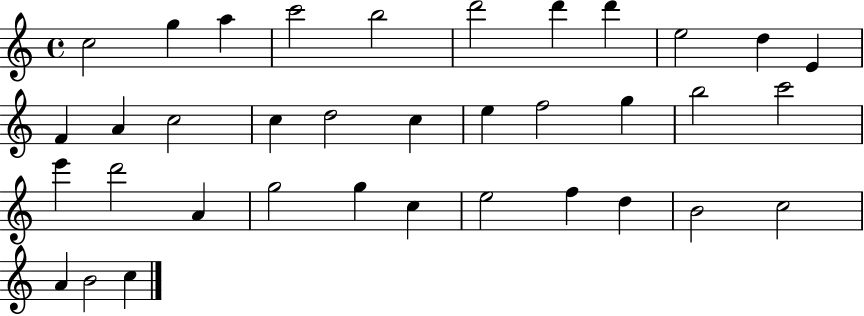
X:1
T:
M:C
L:1/8
K:C
c4 g2 a2 | c'4 b4 | d'4 d'2 d'2 | e4 d2 E2 |
F2 A2 c4 | c2 d4 c2 | e2 f4 g2 | b4 c'4 |
e'2 d'4 A2 | g4 g2 c2 | e4 f2 d2 | B4 c4 |
A2 B4 c2 |]